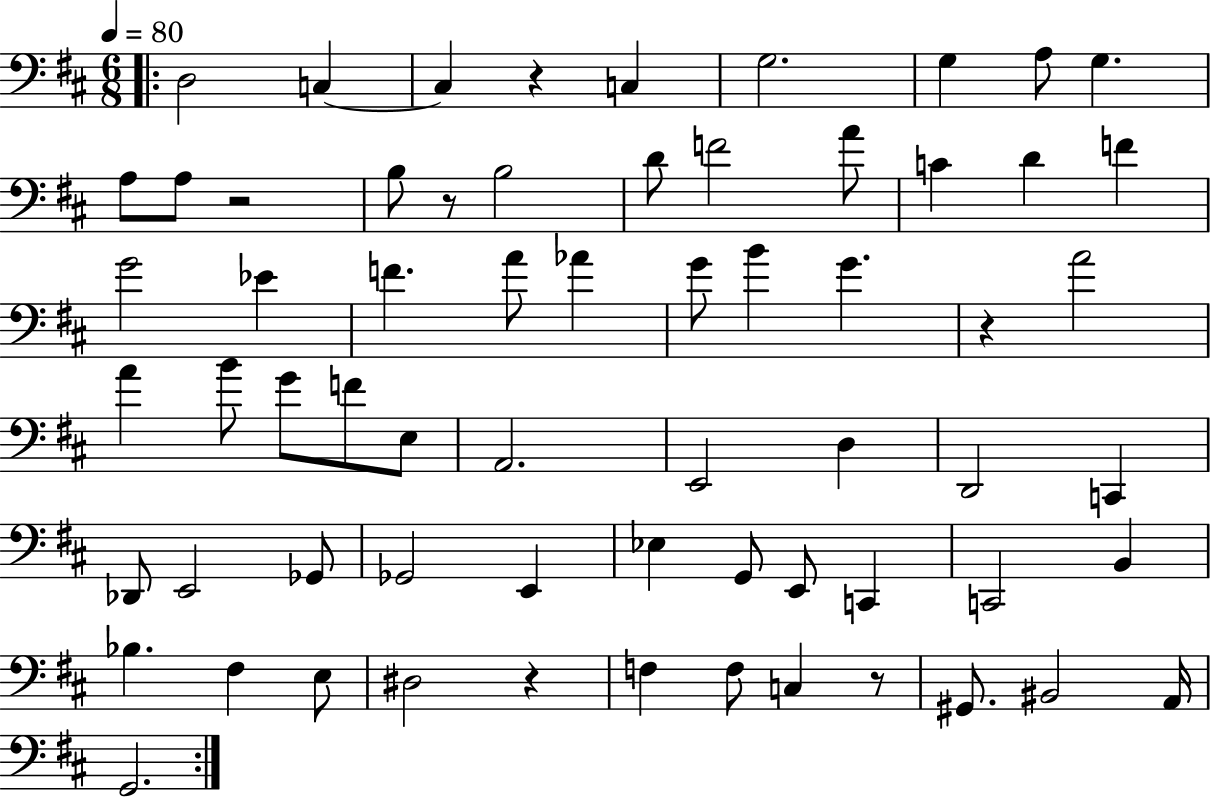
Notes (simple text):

D3/h C3/q C3/q R/q C3/q G3/h. G3/q A3/e G3/q. A3/e A3/e R/h B3/e R/e B3/h D4/e F4/h A4/e C4/q D4/q F4/q G4/h Eb4/q F4/q. A4/e Ab4/q G4/e B4/q G4/q. R/q A4/h A4/q B4/e G4/e F4/e E3/e A2/h. E2/h D3/q D2/h C2/q Db2/e E2/h Gb2/e Gb2/h E2/q Eb3/q G2/e E2/e C2/q C2/h B2/q Bb3/q. F#3/q E3/e D#3/h R/q F3/q F3/e C3/q R/e G#2/e. B#2/h A2/s G2/h.